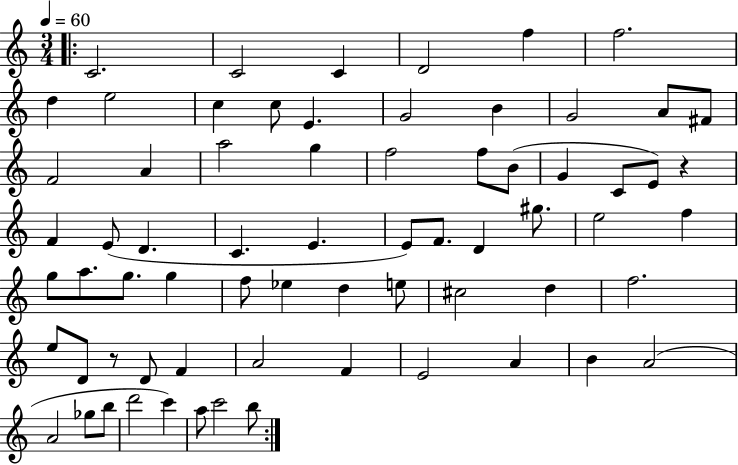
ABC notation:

X:1
T:
M:3/4
L:1/8
Q:1/4=60
K:C
|: C6 | C4 C2 | D4 f2 | f6 |
d2 e4 | c2 c E3 | G4 B2 | G4 A ^F |
F4 A2 | a4 g2 | f4 f (B | G2 C E) z2 |
F2 (E D3 | C3 E3 | E) F3/2 D2 ^g3/2 | e4 f2 |
g a3/2 g3/2 g2 | f _e2 d2 =e | ^c4 d2 | f6 |
e D z D F2 | A4 F2 | E4 A2 | B2 (A4 |
A4 _g b | d'4 c'2) | a c'4 b :|